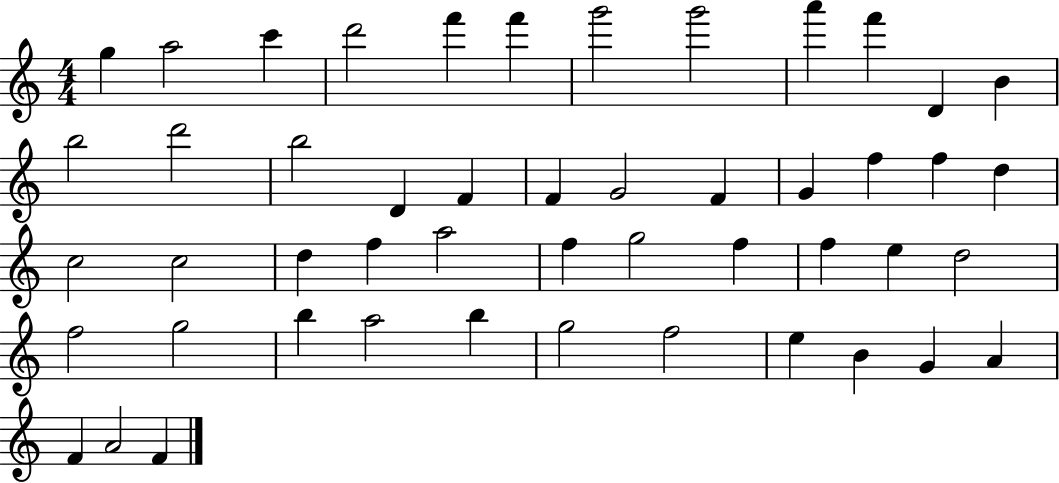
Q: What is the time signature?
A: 4/4